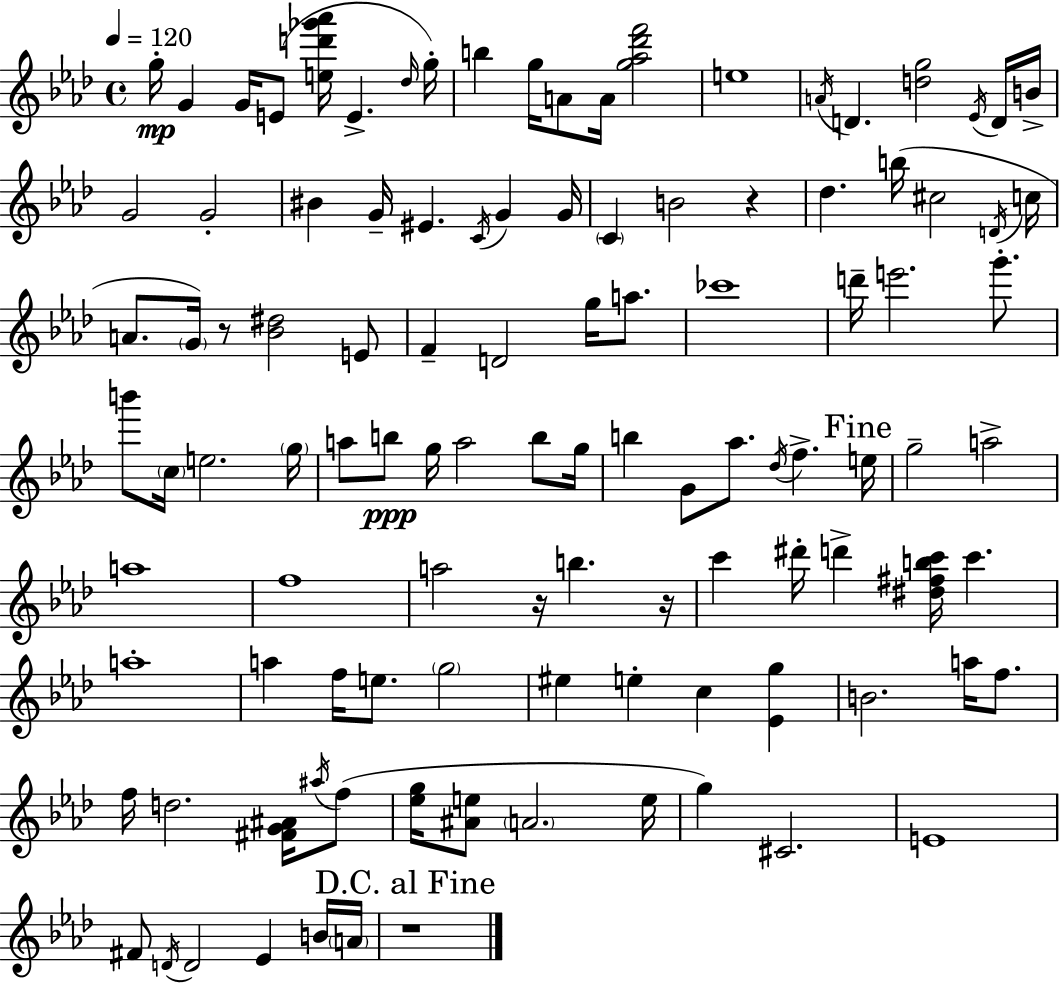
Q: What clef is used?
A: treble